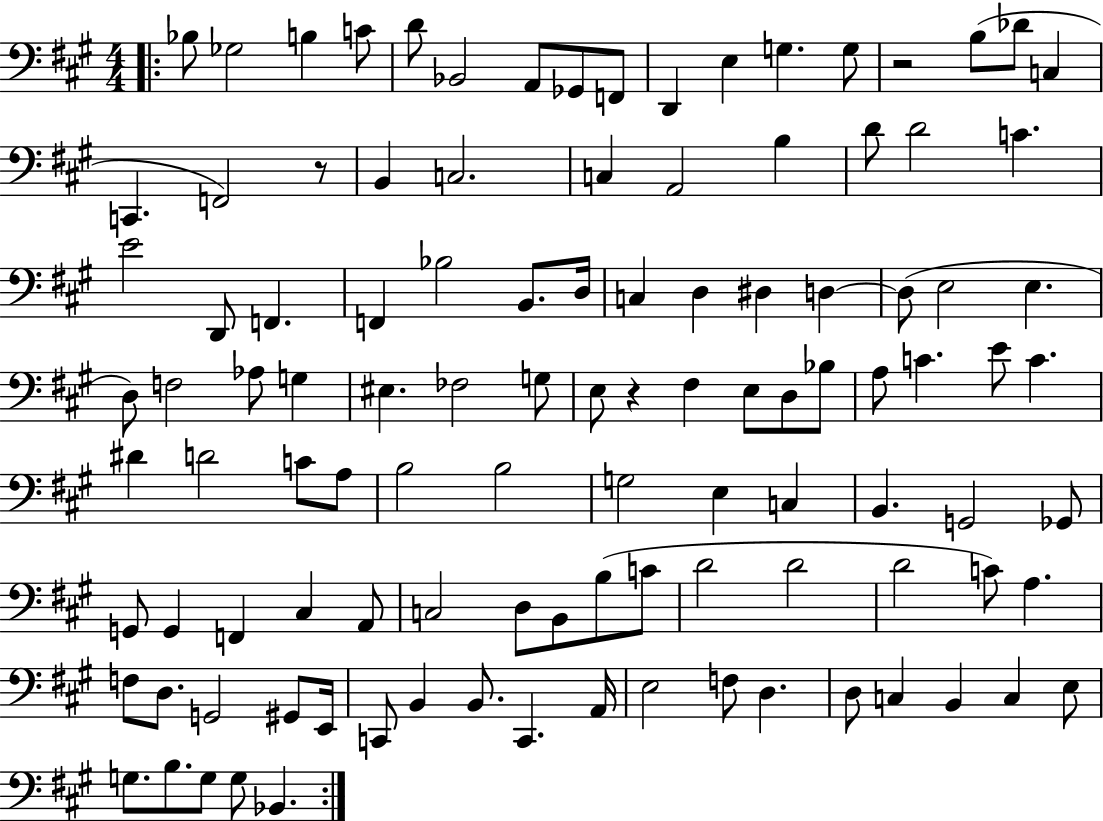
{
  \clef bass
  \numericTimeSignature
  \time 4/4
  \key a \major
  \repeat volta 2 { \bar ".|:" bes8 ges2 b4 c'8 | d'8 bes,2 a,8 ges,8 f,8 | d,4 e4 g4. g8 | r2 b8( des'8 c4 | \break c,4. f,2) r8 | b,4 c2. | c4 a,2 b4 | d'8 d'2 c'4. | \break e'2 d,8 f,4. | f,4 bes2 b,8. d16 | c4 d4 dis4 d4~ | d8( e2 e4. | \break d8) f2 aes8 g4 | eis4. fes2 g8 | e8 r4 fis4 e8 d8 bes8 | a8 c'4. e'8 c'4. | \break dis'4 d'2 c'8 a8 | b2 b2 | g2 e4 c4 | b,4. g,2 ges,8 | \break g,8 g,4 f,4 cis4 a,8 | c2 d8 b,8 b8( c'8 | d'2 d'2 | d'2 c'8) a4. | \break f8 d8. g,2 gis,8 e,16 | c,8 b,4 b,8. c,4. a,16 | e2 f8 d4. | d8 c4 b,4 c4 e8 | \break g8. b8. g8 g8 bes,4. | }
}